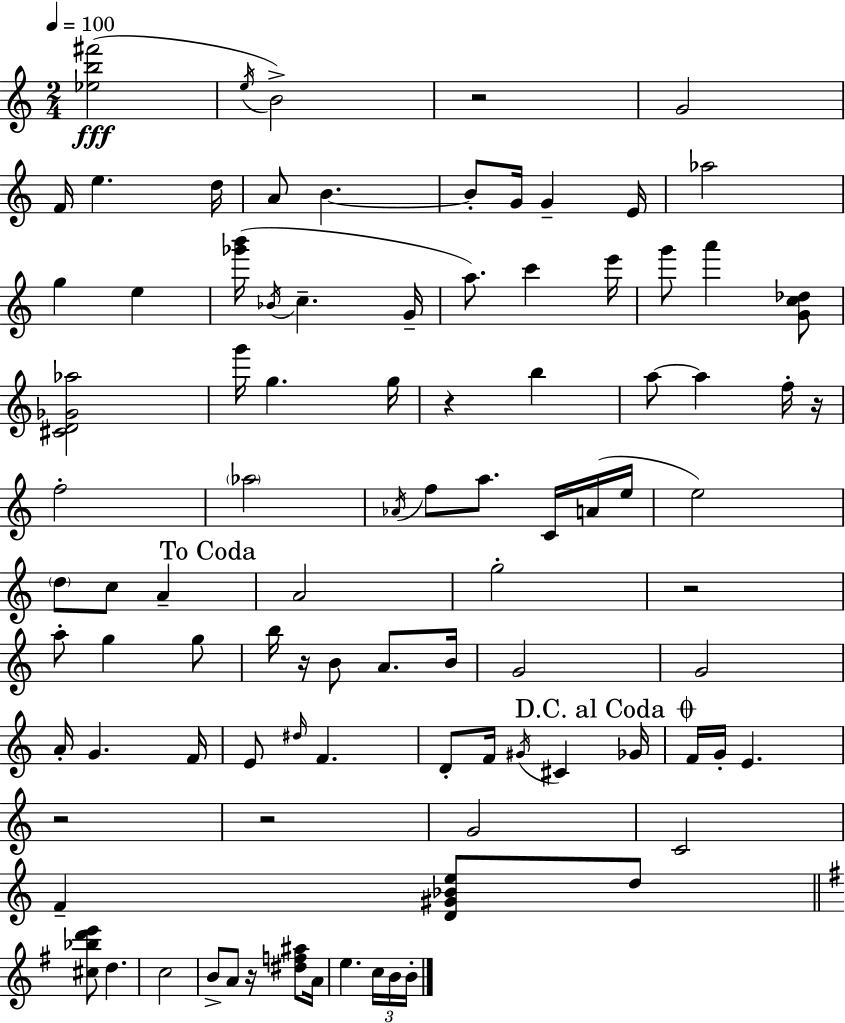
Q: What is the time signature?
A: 2/4